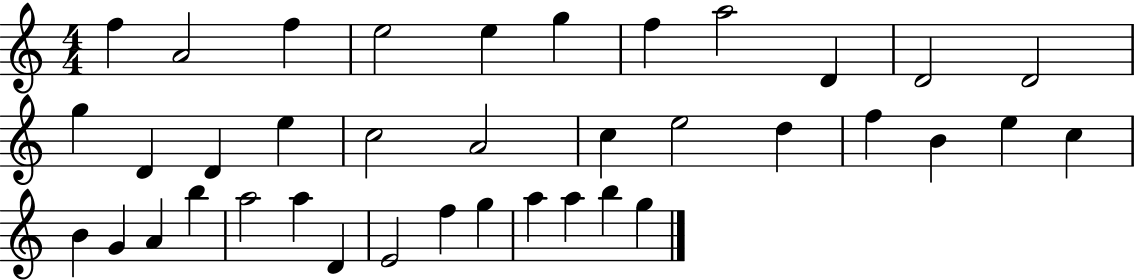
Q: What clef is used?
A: treble